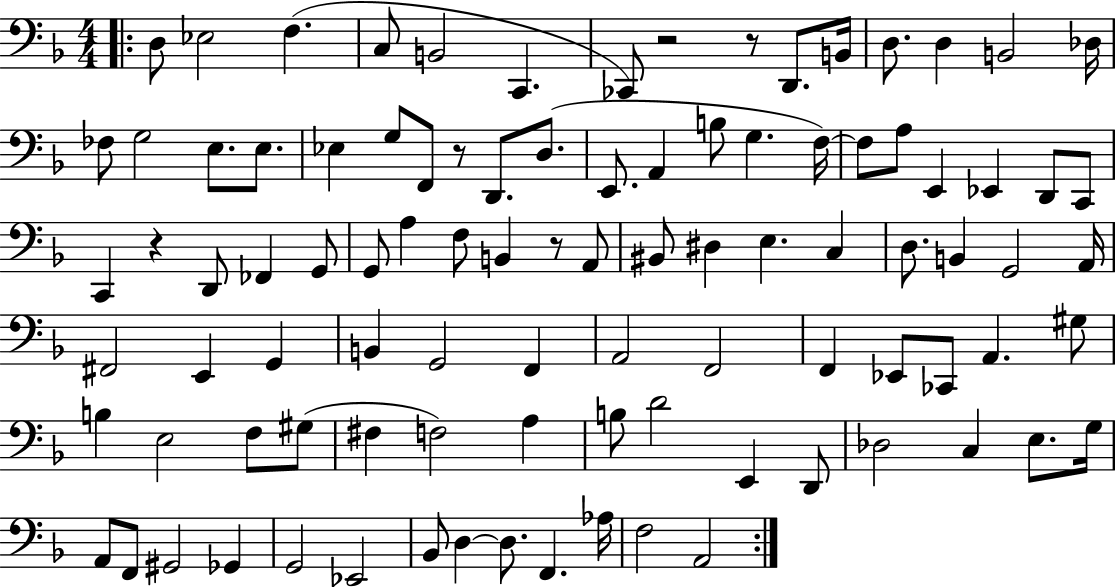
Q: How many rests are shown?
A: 5